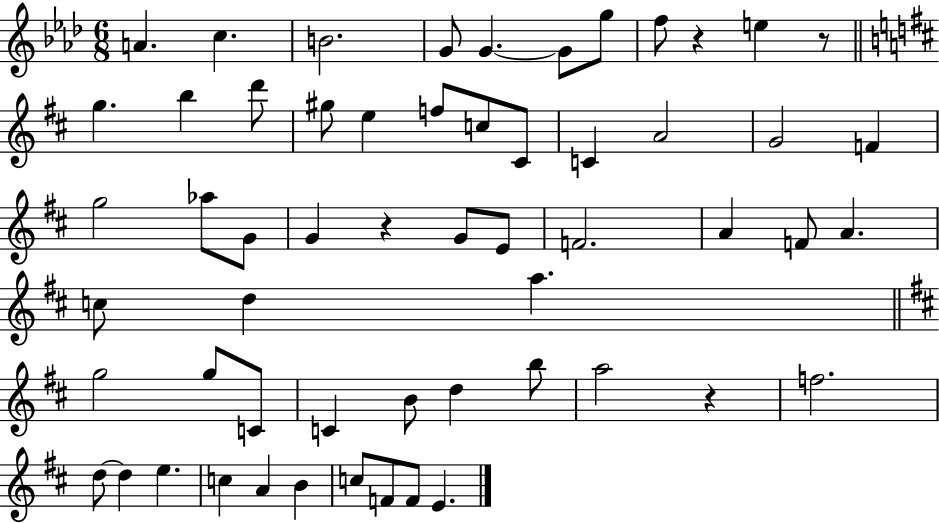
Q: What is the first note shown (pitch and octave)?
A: A4